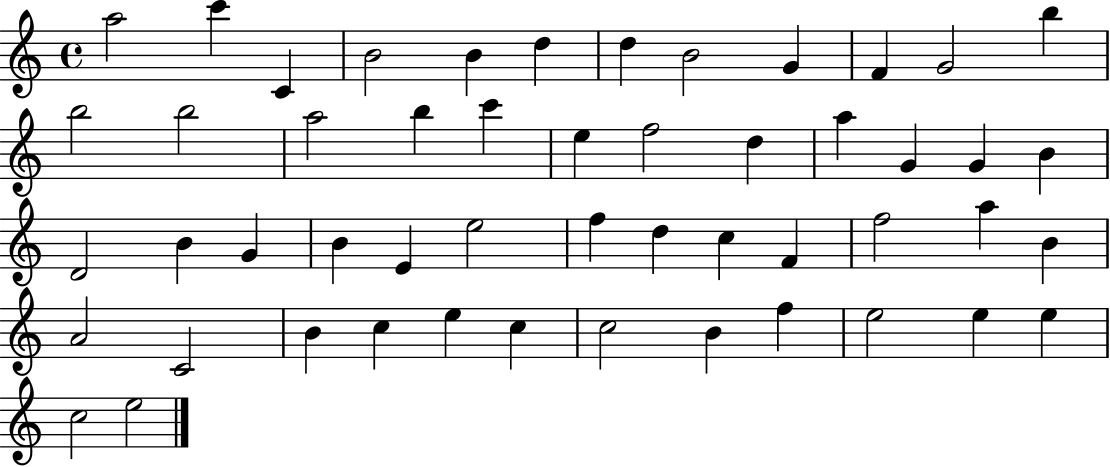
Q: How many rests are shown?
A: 0